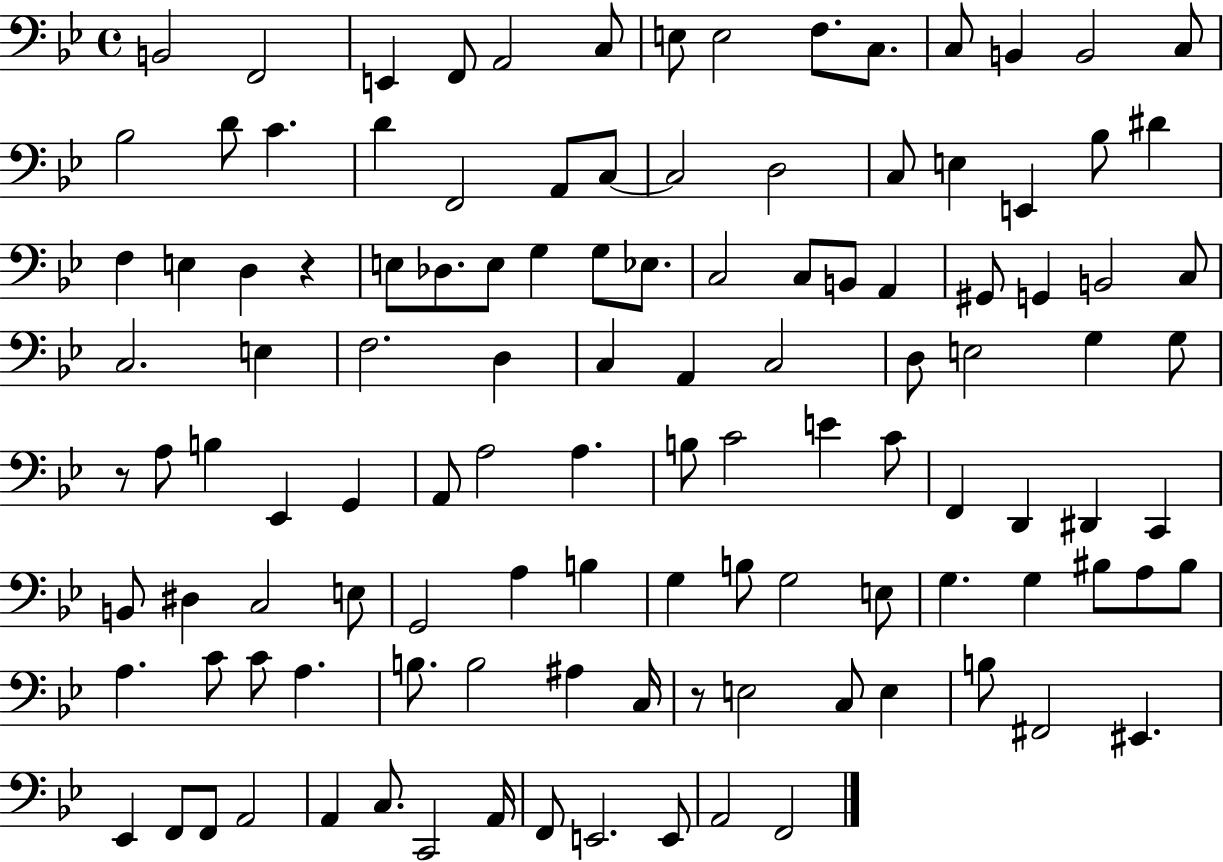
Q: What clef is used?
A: bass